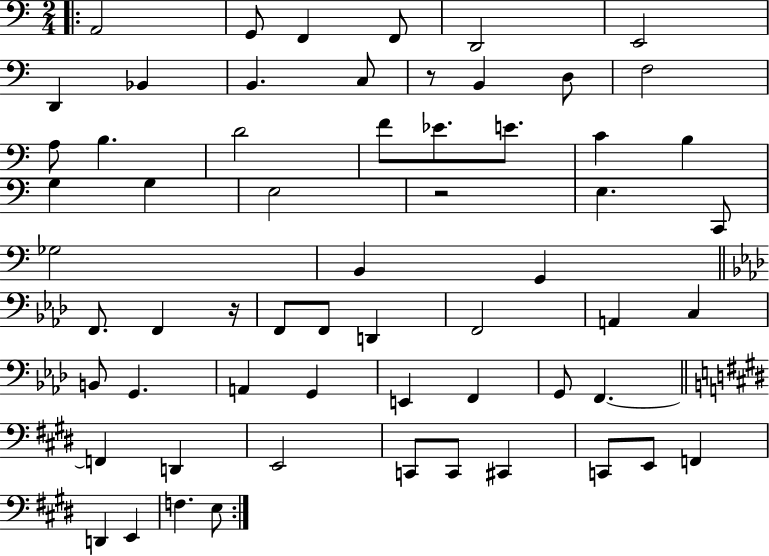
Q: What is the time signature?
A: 2/4